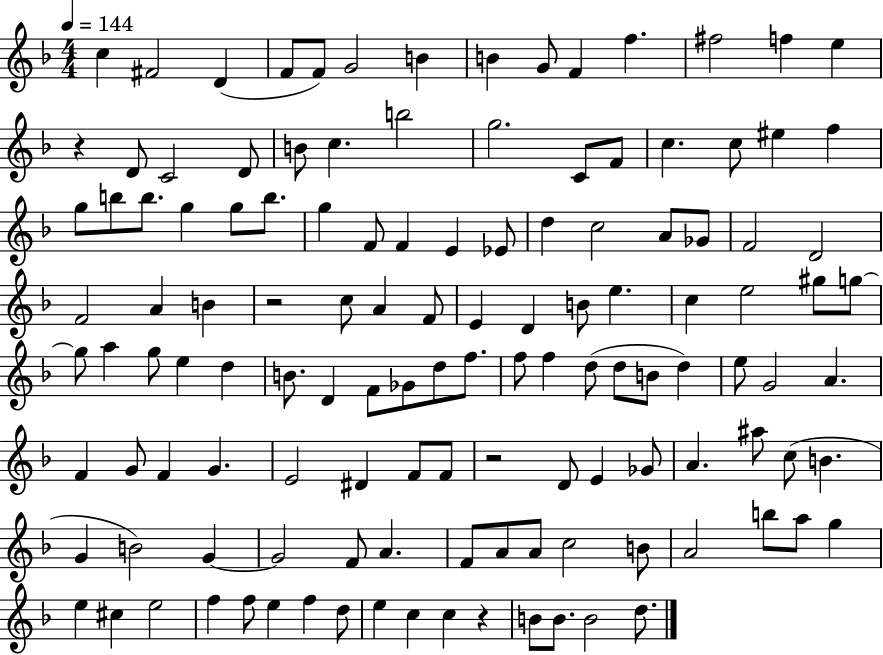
{
  \clef treble
  \numericTimeSignature
  \time 4/4
  \key f \major
  \tempo 4 = 144
  c''4 fis'2 d'4( | f'8 f'8) g'2 b'4 | b'4 g'8 f'4 f''4. | fis''2 f''4 e''4 | \break r4 d'8 c'2 d'8 | b'8 c''4. b''2 | g''2. c'8 f'8 | c''4. c''8 eis''4 f''4 | \break g''8 b''8 b''8. g''4 g''8 b''8. | g''4 f'8 f'4 e'4 ees'8 | d''4 c''2 a'8 ges'8 | f'2 d'2 | \break f'2 a'4 b'4 | r2 c''8 a'4 f'8 | e'4 d'4 b'8 e''4. | c''4 e''2 gis''8 g''8~ | \break g''8 a''4 g''8 e''4 d''4 | b'8. d'4 f'8 ges'8 d''8 f''8. | f''8 f''4 d''8( d''8 b'8 d''4) | e''8 g'2 a'4. | \break f'4 g'8 f'4 g'4. | e'2 dis'4 f'8 f'8 | r2 d'8 e'4 ges'8 | a'4. ais''8 c''8( b'4. | \break g'4 b'2) g'4~ | g'2 f'8 a'4. | f'8 a'8 a'8 c''2 b'8 | a'2 b''8 a''8 g''4 | \break e''4 cis''4 e''2 | f''4 f''8 e''4 f''4 d''8 | e''4 c''4 c''4 r4 | b'8 b'8. b'2 d''8. | \break \bar "|."
}